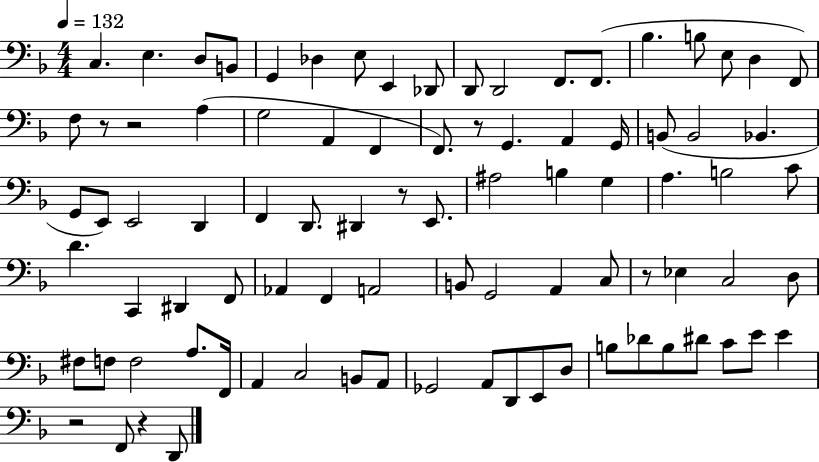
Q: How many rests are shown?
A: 7